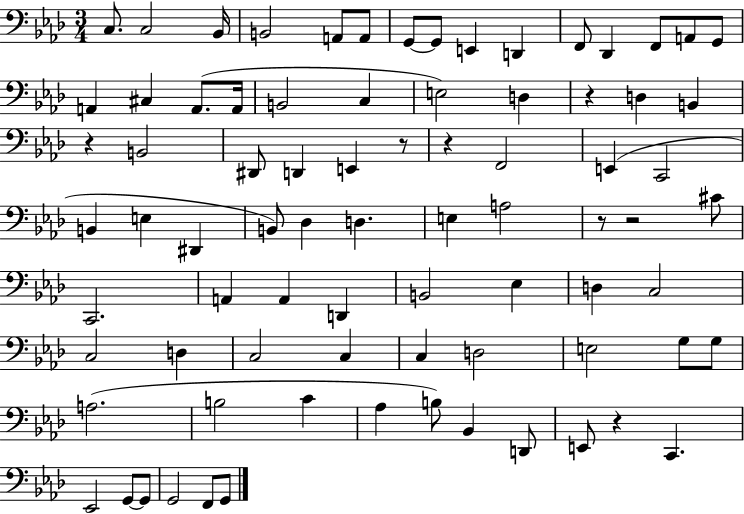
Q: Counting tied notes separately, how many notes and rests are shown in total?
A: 80